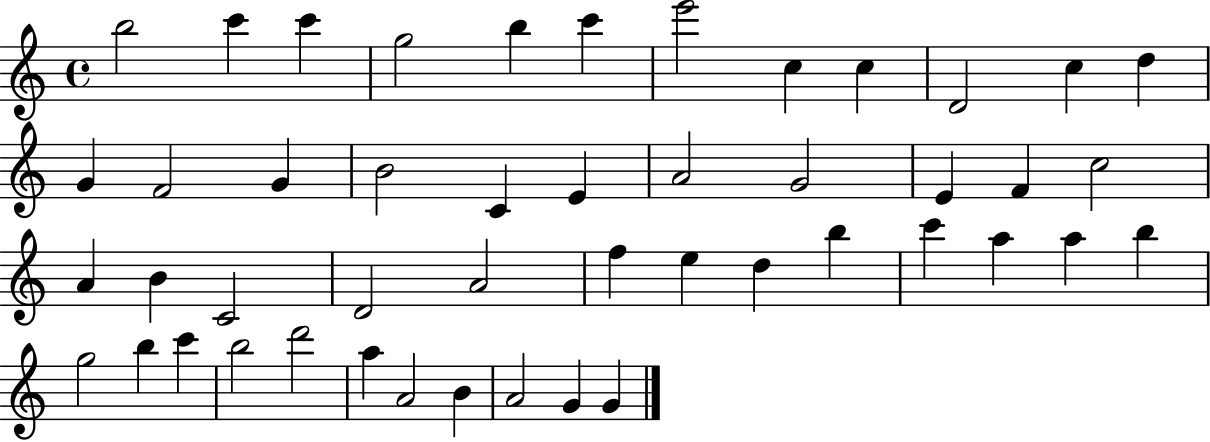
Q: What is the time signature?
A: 4/4